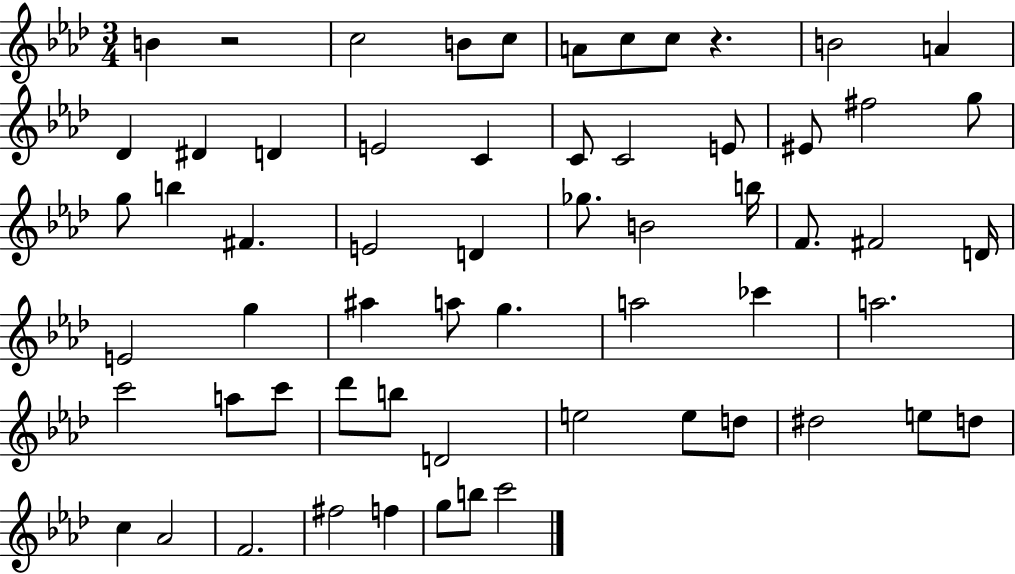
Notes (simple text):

B4/q R/h C5/h B4/e C5/e A4/e C5/e C5/e R/q. B4/h A4/q Db4/q D#4/q D4/q E4/h C4/q C4/e C4/h E4/e E#4/e F#5/h G5/e G5/e B5/q F#4/q. E4/h D4/q Gb5/e. B4/h B5/s F4/e. F#4/h D4/s E4/h G5/q A#5/q A5/e G5/q. A5/h Cb6/q A5/h. C6/h A5/e C6/e Db6/e B5/e D4/h E5/h E5/e D5/e D#5/h E5/e D5/e C5/q Ab4/h F4/h. F#5/h F5/q G5/e B5/e C6/h